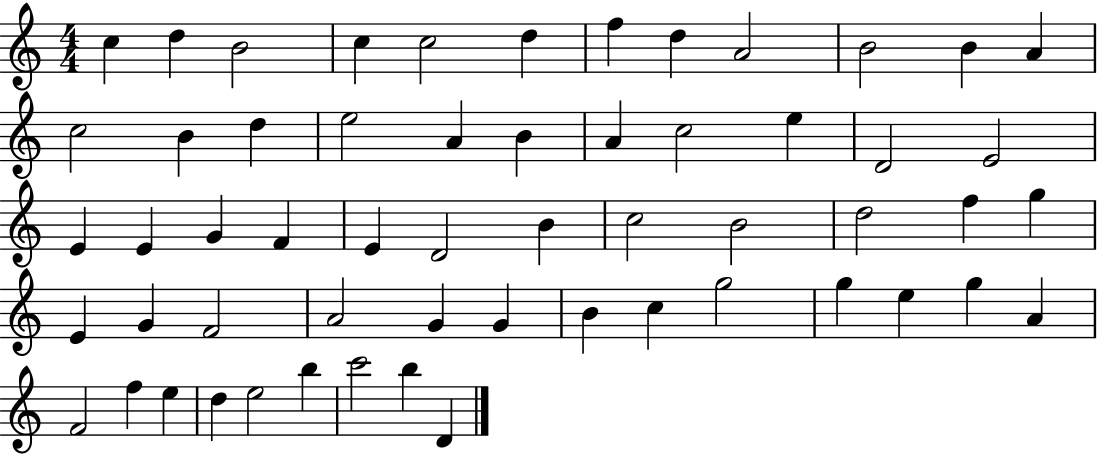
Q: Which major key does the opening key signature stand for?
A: C major